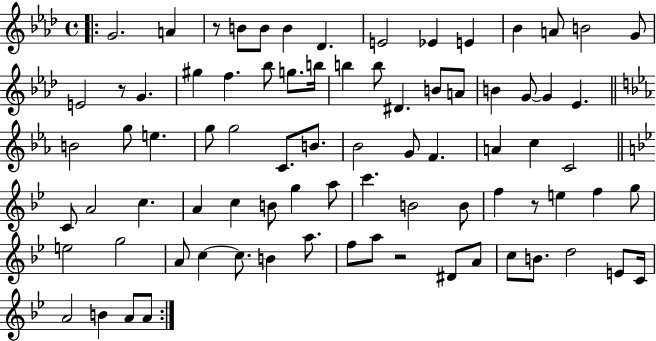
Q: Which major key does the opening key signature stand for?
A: Ab major